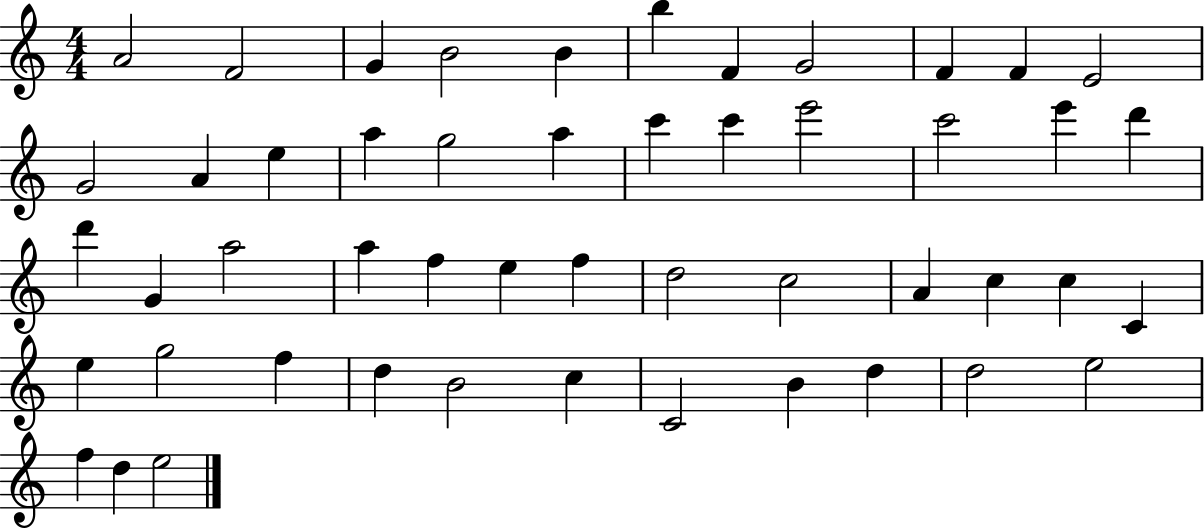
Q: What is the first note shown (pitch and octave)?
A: A4